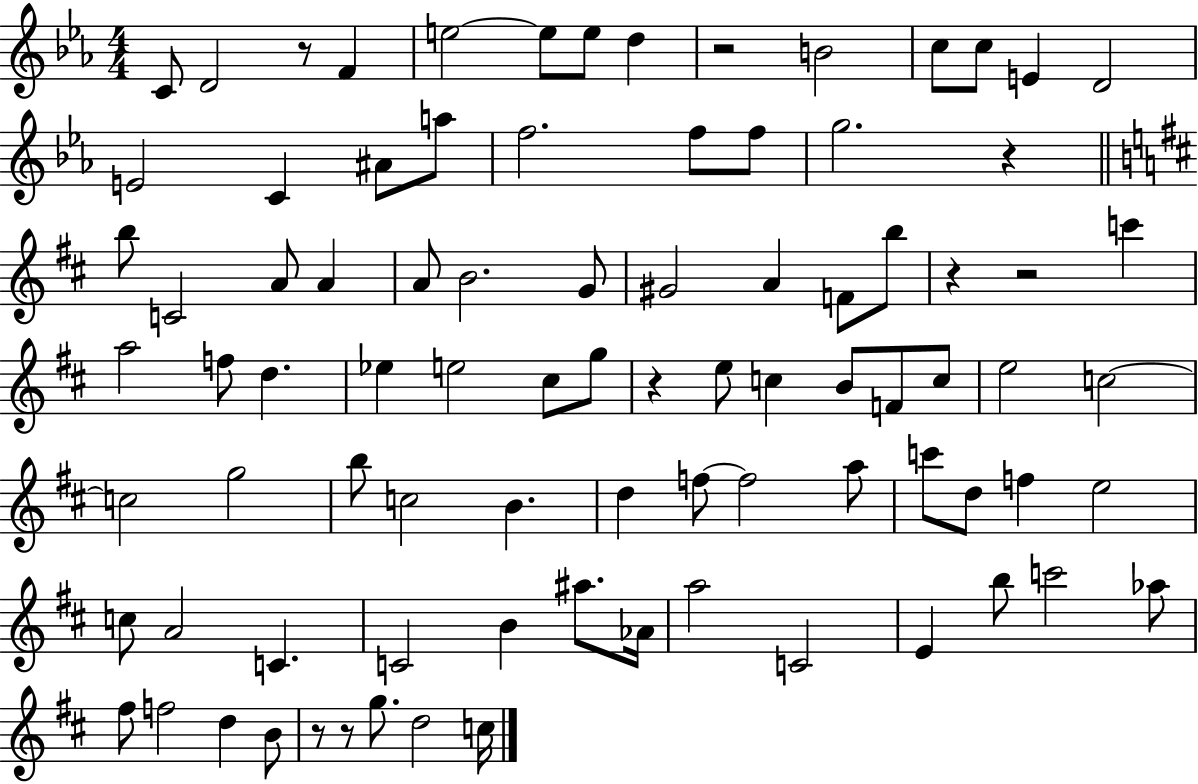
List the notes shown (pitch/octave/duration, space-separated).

C4/e D4/h R/e F4/q E5/h E5/e E5/e D5/q R/h B4/h C5/e C5/e E4/q D4/h E4/h C4/q A#4/e A5/e F5/h. F5/e F5/e G5/h. R/q B5/e C4/h A4/e A4/q A4/e B4/h. G4/e G#4/h A4/q F4/e B5/e R/q R/h C6/q A5/h F5/e D5/q. Eb5/q E5/h C#5/e G5/e R/q E5/e C5/q B4/e F4/e C5/e E5/h C5/h C5/h G5/h B5/e C5/h B4/q. D5/q F5/e F5/h A5/e C6/e D5/e F5/q E5/h C5/e A4/h C4/q. C4/h B4/q A#5/e. Ab4/s A5/h C4/h E4/q B5/e C6/h Ab5/e F#5/e F5/h D5/q B4/e R/e R/e G5/e. D5/h C5/s